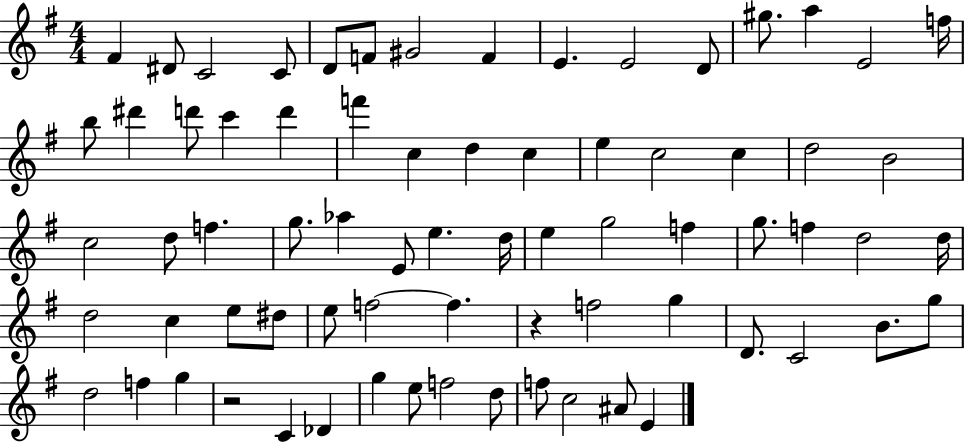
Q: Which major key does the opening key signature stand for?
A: G major